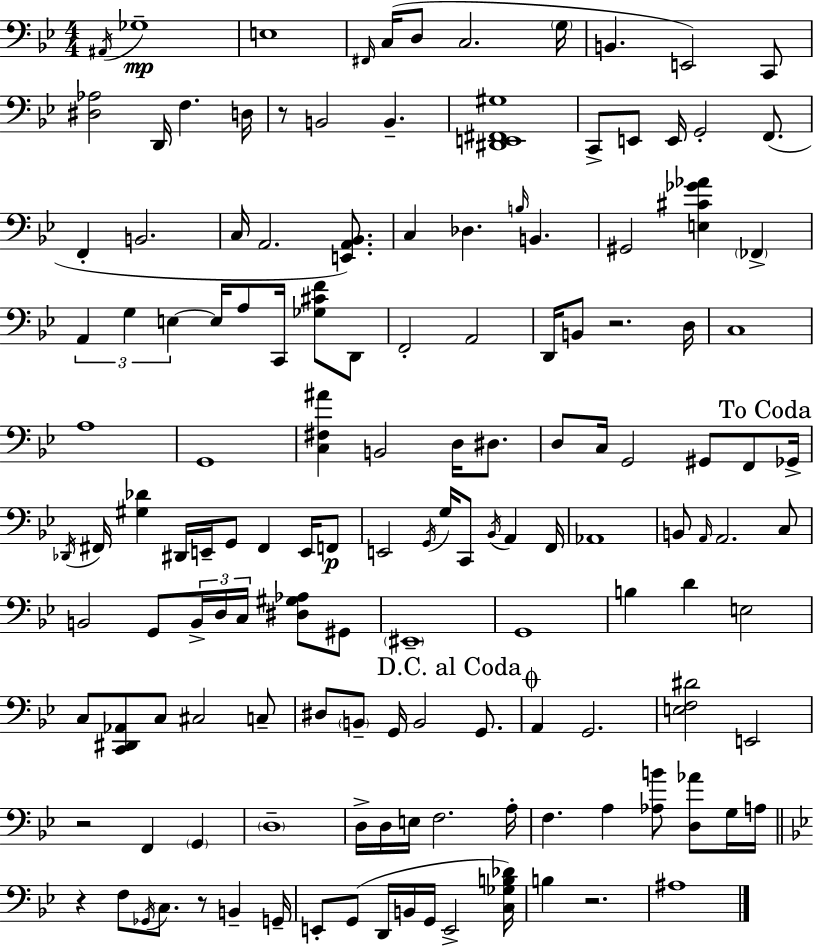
{
  \clef bass
  \numericTimeSignature
  \time 4/4
  \key g \minor
  \acciaccatura { ais,16 }\mp ges1-- | e1 | \grace { fis,16 } c16( d8 c2. \parenthesize g16 | b,4. e,2) c,8 | \break <dis aes>2 d,16 f4. d16 | r8 b,2 b,4.-- | <dis, e, fis, gis>1 | c,8-> e,8 e,16 g,2-. f,8.( | \break f,4-. b,2. | c16 a,2. <e, a, bes,>8.) | c4 des4. \grace { b16 } b,4. | gis,2 <e cis' ges' aes'>4 \parenthesize fes,4-> | \break \tuplet 3/2 { a,4 g4 e4~ } e16 a8 c,16 <ges cis' f'>8 d,8 | f,2-. a,2 | d,16 b,8 r2. d16 | c1 | \break a1 | g,1 | <c fis ais'>4 b,2 d16 dis8. | d8 c16 g,2 gis,8 f,8 ges,16-> | \break \once \override Score.RehearsalMark.break-visibility = #begin-of-line-invisible \once \override Score.RehearsalMark.self-alignment-X = #RIGHT \mark "To Coda" \acciaccatura { des,16 } fis,16 <gis des'>4 dis,16 e,16-- g,8 fis,4 e,16 f,8\p | e,2 \acciaccatura { g,16 } g16 c,8 \acciaccatura { bes,16 } a,4 f,16 | aes,1 | b,8 \grace { a,16 } a,2. c8 | \break b,2 g,8 \tuplet 3/2 { b,16-> d16 c16 } <dis gis aes>8 gis,8 | \parenthesize eis,1-- | g,1 | b4 d'4 e2 | \break c8 <c, dis, aes,>8 c8 cis2 c8-- | dis8 \parenthesize b,8-- g,16 b,2 g,8. | \once \override Score.RehearsalMark.break-visibility = #begin-of-line-invisible \once \override Score.RehearsalMark.self-alignment-X = #RIGHT \mark "D.C. al Coda" <>^\markup { \musicglyph "scripts.coda" } a,4 g,2. | <e f dis'>2 e,2 | \break r2 f,4 \parenthesize g,4 | \parenthesize d1-- | d16-> d16 e16 f2. a16-. | f4. a4 <aes b'>8 <d aes'>8 g16 a16 | \break \bar "||" \break \key bes \major r4 f8 \acciaccatura { ges,16 } c8. r8 b,4-- g,16-- | e,8-. g,8( d,16 b,16 g,16 e,2-> <c ges b des'>16) | b4 r2. | ais1 | \break \bar "|."
}